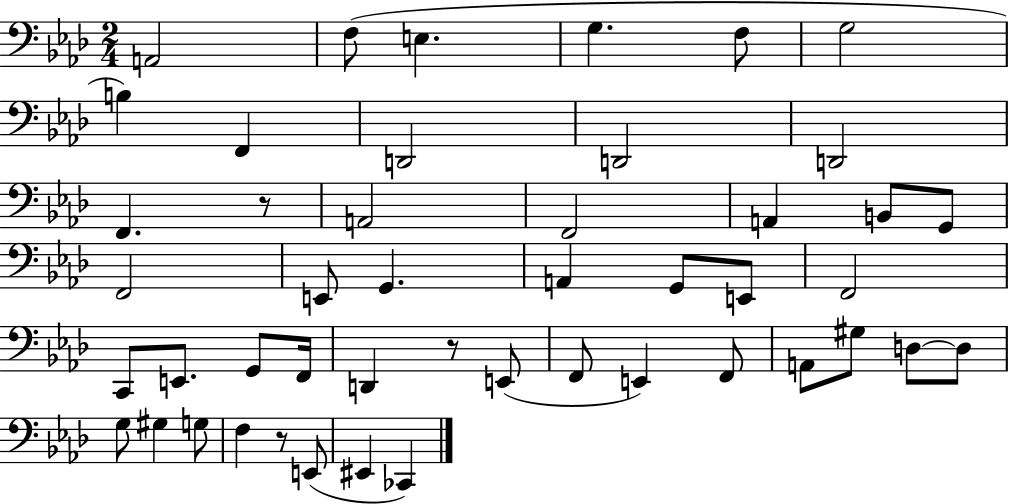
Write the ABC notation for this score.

X:1
T:
M:2/4
L:1/8
K:Ab clef=bass
=A,,4 | (F, =E,3 | G,3 F, | G,4 |
=B,2) F,,2 | =D,,4 | =D,,4 | =D,,4 |
F,,3 z | =A,,4 | F,,4 | =A,,2 =B,, G,, |
F,,4 | =E,, G,,3 | =A,,2 G,, =E,, | F,,4 |
C,, =E,,3/2 G,, F,,/2 | =D,,2 z (=E,, | F,, =E,,2) F,, | =A,, ^G, =D,- =D, |
G, ^G,2 =G, | F,2 z (=E,, | ^E,,2 _C,,2) |]